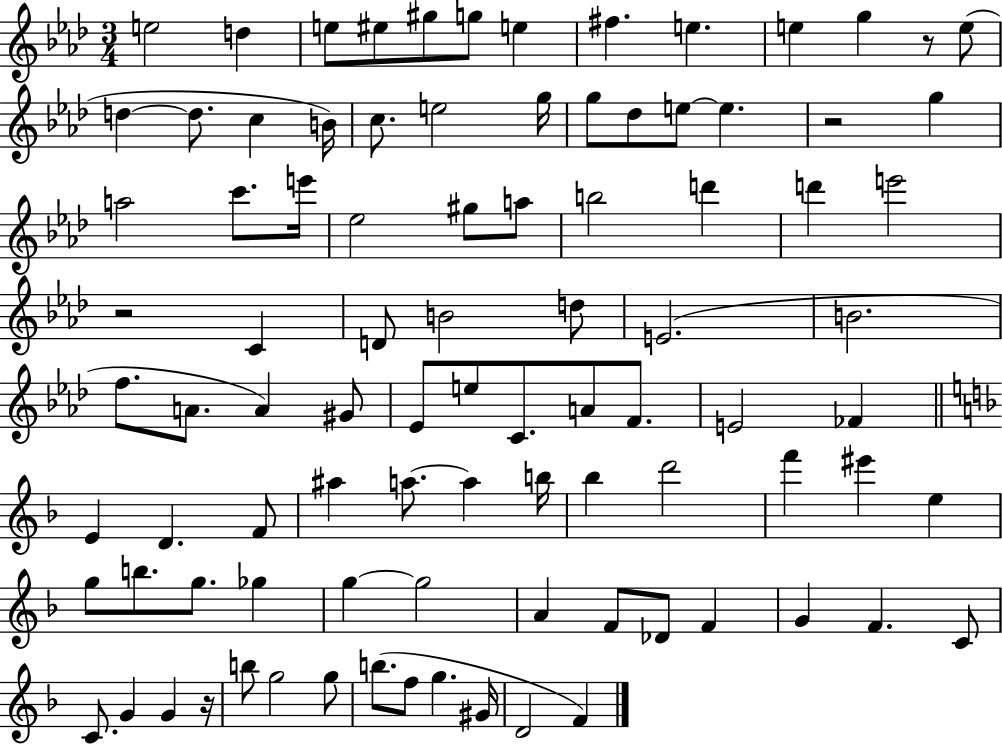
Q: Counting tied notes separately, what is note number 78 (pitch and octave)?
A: G4